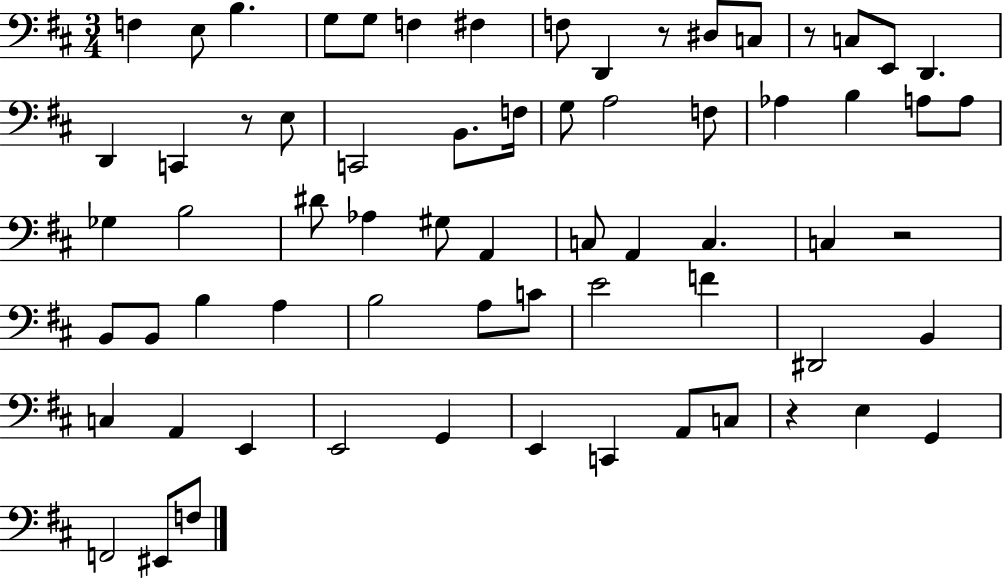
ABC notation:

X:1
T:
M:3/4
L:1/8
K:D clef=bass
=F,2 E, B,3 | G, G, =F,2 ^F,2 | =F, D,,2 z ^D, =C, | z =C, E,, D,,3 |
D,,2 =C,,2 z E, | =C,,4 B,,3/2 =F,/2 | G, A,4 =F, | _A,2 B,2 =A, =A, |
_G,2 B,4 | ^D _A,2 ^G, =A,,2 | =C, A,,2 =C,3 | =C,2 z4 |
B,, B,, B,2 A,2 | B,4 A, =C | E4 =F2 | ^D,,4 B,,2 |
=C,2 A,,2 E,,2 | E,,4 G,,2 | E,,2 =C,,2 A,, =C, | z2 E,2 G,,2 |
=F,,4 ^E,, =F, |]